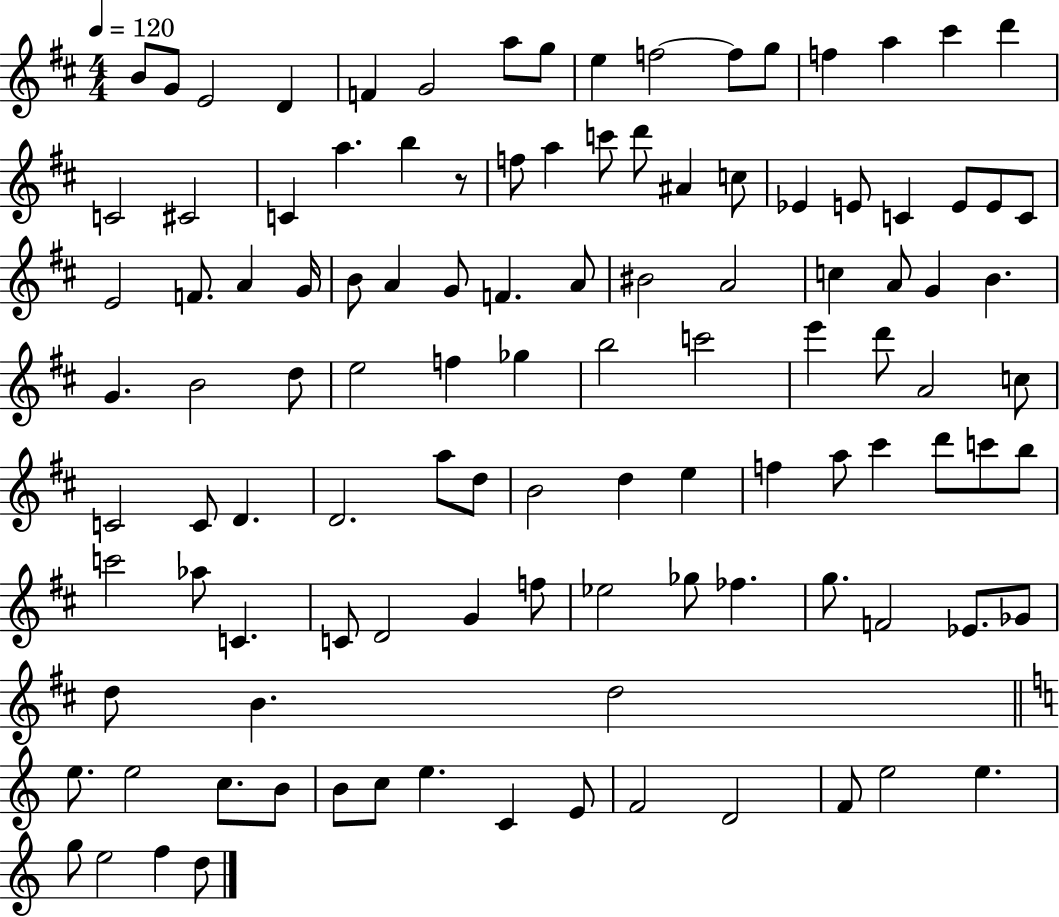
B4/e G4/e E4/h D4/q F4/q G4/h A5/e G5/e E5/q F5/h F5/e G5/e F5/q A5/q C#6/q D6/q C4/h C#4/h C4/q A5/q. B5/q R/e F5/e A5/q C6/e D6/e A#4/q C5/e Eb4/q E4/e C4/q E4/e E4/e C4/e E4/h F4/e. A4/q G4/s B4/e A4/q G4/e F4/q. A4/e B#4/h A4/h C5/q A4/e G4/q B4/q. G4/q. B4/h D5/e E5/h F5/q Gb5/q B5/h C6/h E6/q D6/e A4/h C5/e C4/h C4/e D4/q. D4/h. A5/e D5/e B4/h D5/q E5/q F5/q A5/e C#6/q D6/e C6/e B5/e C6/h Ab5/e C4/q. C4/e D4/h G4/q F5/e Eb5/h Gb5/e Fb5/q. G5/e. F4/h Eb4/e. Gb4/e D5/e B4/q. D5/h E5/e. E5/h C5/e. B4/e B4/e C5/e E5/q. C4/q E4/e F4/h D4/h F4/e E5/h E5/q. G5/e E5/h F5/q D5/e